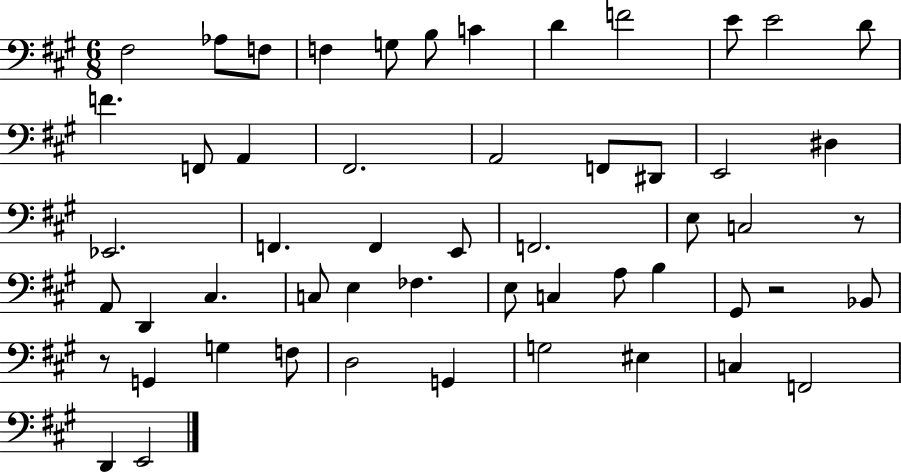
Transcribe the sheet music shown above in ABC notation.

X:1
T:
M:6/8
L:1/8
K:A clef=bass
F,4 _A, =F, | =F,2 =G, B, =C2 | D2 =F4 | E E4 D |
=F3 =F,, A,,2 | F,,6 | A,,4 =F,, ^D,, | E,,4 ^D,2 |
_E,,6 | =F,,3 =F,,2 E,, | =F,,6 | E, =C,4 z |
A,, D,,2 C,3 | =C, E,2 _F,3 | E, =C,2 A, B,2 | G,, z4 _B,, |
z =G,,2 =G,2 =F, | D,4 =G,,2 | =G,4 ^E,2 | =C,2 =F,,4 |
D,,2 E,,4 |]